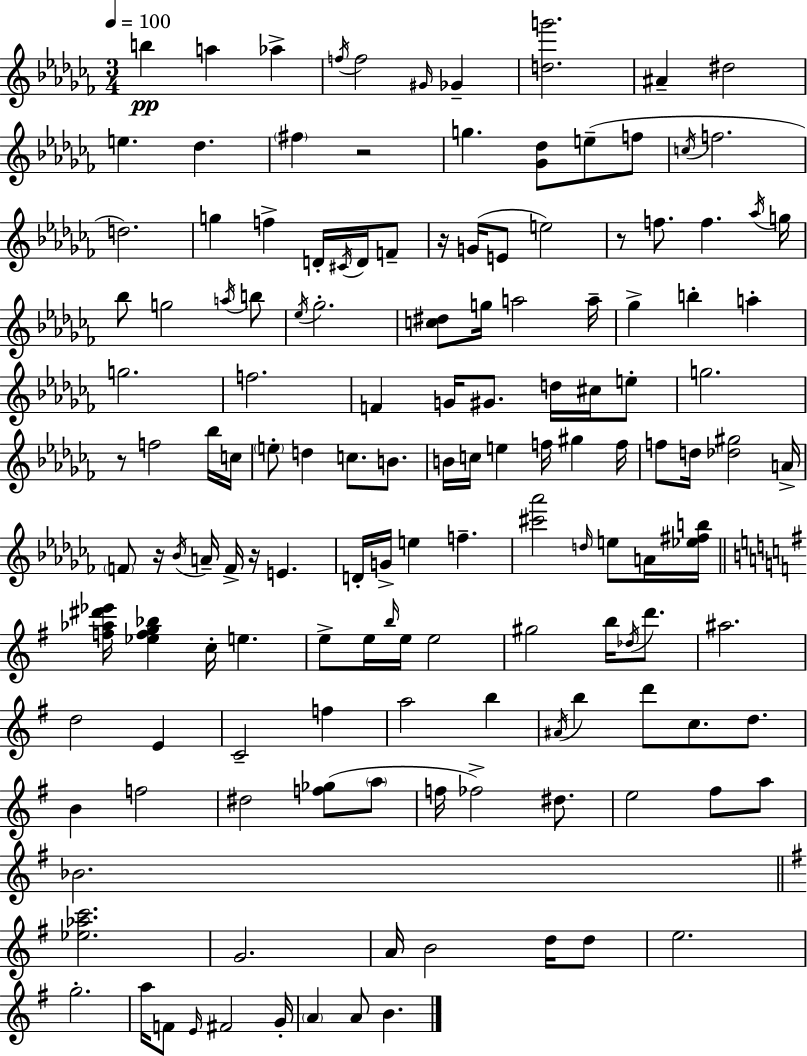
X:1
T:
M:3/4
L:1/8
Q:1/4=100
K:Abm
!pp!=b2 =a2 !accent!_a2 | {/=f/2} =f4 {^G/2} !tenuto!_G2 | [=d=g']6 | !tenuto!^A2 ^d4 |
=e3 d3 | ^f2 z4 | =g3 [_Gd] (!tenuto!=e =f | {/=c/2} =f6 |
=d6) | =g2 !accent!=f2 .=D/2 {/^C/2} =D/2 !tenuto!=F | z/2 (=G/2 =E =e4) | z =f3/2 =f3 {/a/2} =g/2 |
b =g4 {/=a/2} =b | {/e/2} .g6 | [=c^d] =g/2 =a4 !tenuto!=a/2 | !accent!g2 .=b2 .=a2 |
=g6 | =f6 | =F2 =G/2 ^G3/2 =d/2 ^c/2 .=e | =g6 |
z =f4 b/2 =c/2 | .=e =d2 =c3/2 =B3/2 | =B/2 =c/2 =e2 =f/2 ^g2 =f/2 | =f =d/2 [_d^g]4 !accent!=A/2 |
=F z/2 {/B/2} !tenuto!=A/2 !accent!=F/2 z/2 =E3 | .=D/2 !accent!=G/2 =e2 !tenuto!=f3 | [^c'a']4 {=d/2} =e =A/2 [_e^f=b]/2 ||
K:Em
[=f_a^d'_e']/2 [_e=fg_b]2 .c/2 =e3 | !accent!e e/2 {b/2} e/2 e4 | ^g4 b/2 {/_d/2} =d'3/2 | ^a6 |
d4 E2 | !tenuto!C4 =f2 | a4 b2 | {/^A/2} b2 d' c3/2 d3/2 |
B2 =f4 | ^d4 ([=f_g] a | =f/2 !accent!_f4) ^d3/2 | e4 f a |
_B6 ||
K:G
[_e_ac']6 | G6 | A/2 B4 d/2 d | e6 |
.g6 | a/2 =F {E/2} ^F4 .G/2 | A2 A B3 |]